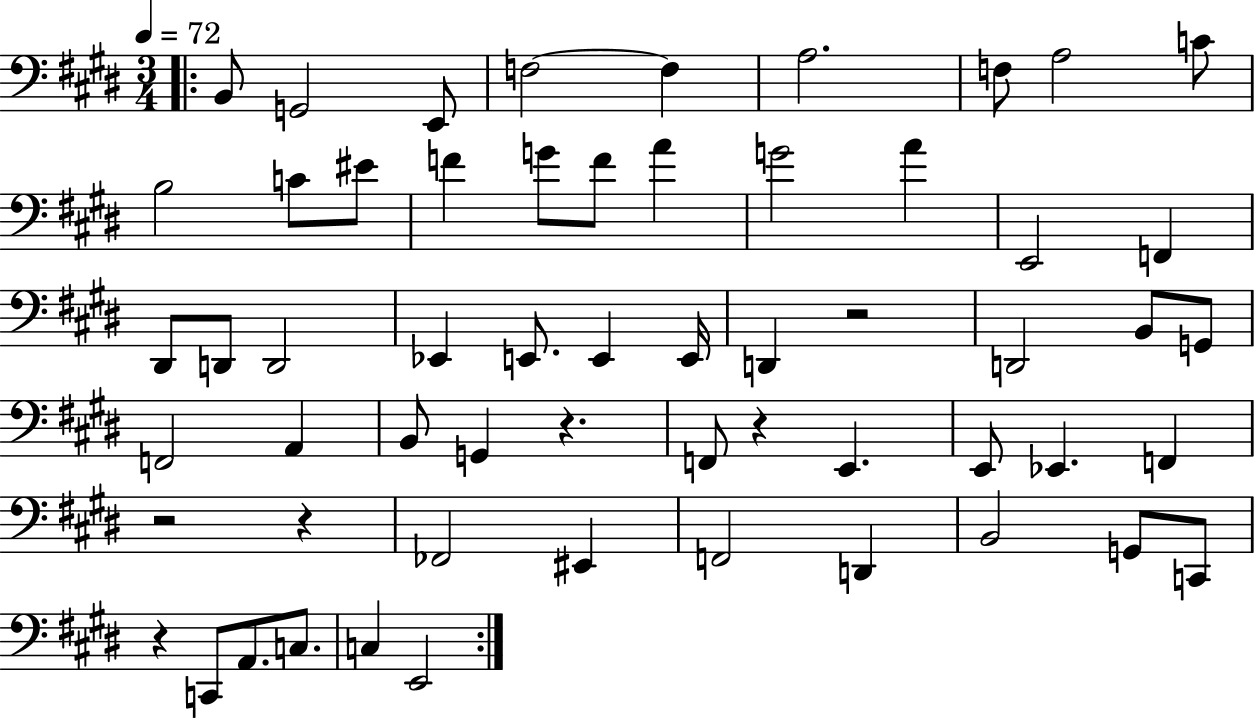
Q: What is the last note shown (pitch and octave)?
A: E2